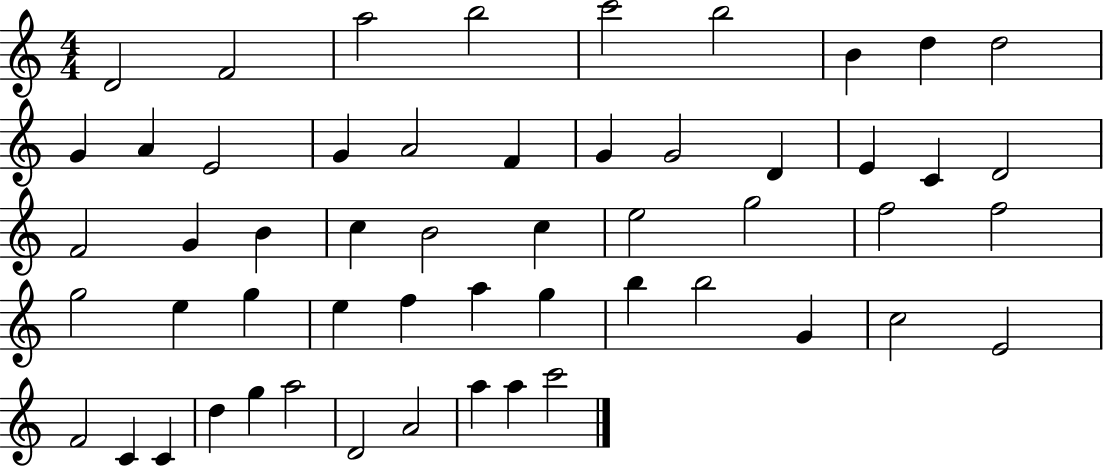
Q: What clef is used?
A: treble